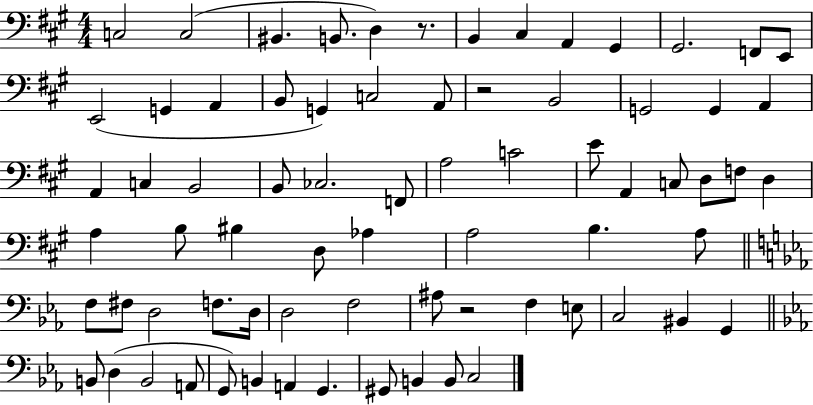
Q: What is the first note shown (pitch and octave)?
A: C3